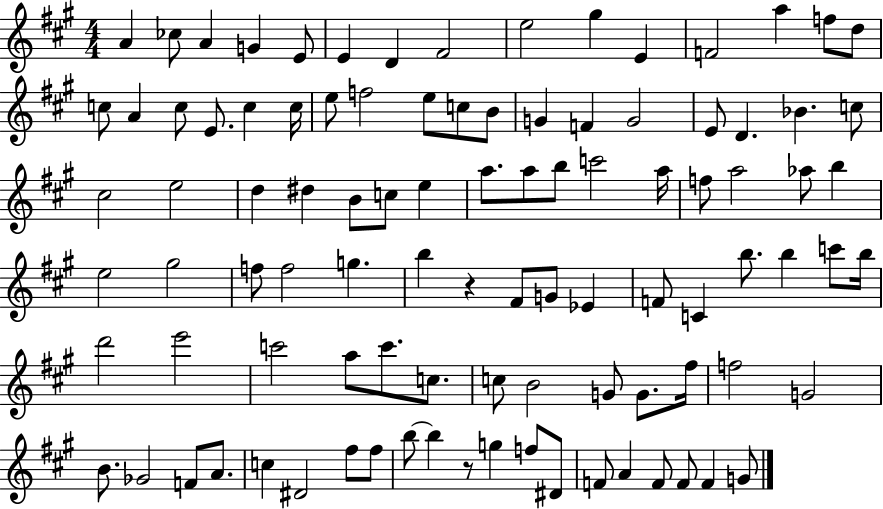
X:1
T:
M:4/4
L:1/8
K:A
A2 _c A2 =G2 E | E2 D2 F4 | e4 g2 E2 | =F4 a2 =f d |
=c A2 =c E3/2 =c2 =c/2 | e =f4 e =c B | =G2 =F2 =G4 | E D3 _B3 =c |
c4 e4 | d2 ^d2 B =c e2 | a3/2 a b =c'4 a/2 | =f a4 _a b2 |
e4 g4 | =f =f4 =g3 | b2 z2 F =G _E2 | =F =C2 b3/2 b2 =c' b/2 |
d'4 e'4 | =c'4 a =c'3/2 =c3/2 | =c B4 =G =G3/2 f/2 | =f4 =G4 |
B3/2 _G4 =F A3/2 | =c2 ^D4 f f | b- b2 z =g2 =f ^D | =F A2 =F =F =F2 =G |]